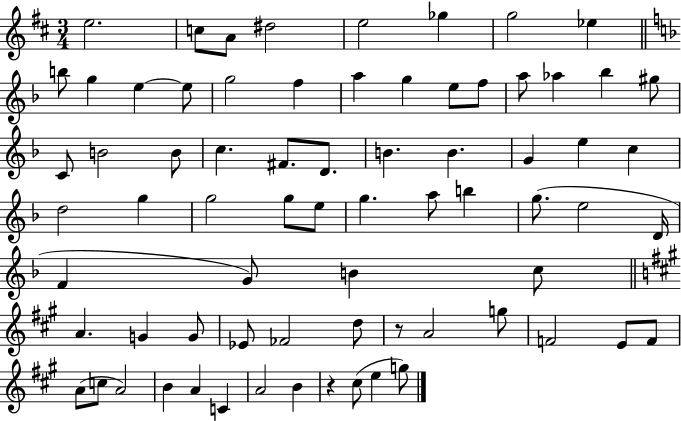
{
  \clef treble
  \numericTimeSignature
  \time 3/4
  \key d \major
  e''2. | c''8 a'8 dis''2 | e''2 ges''4 | g''2 ees''4 | \break \bar "||" \break \key f \major b''8 g''4 e''4~ e''8 | g''2 f''4 | a''4 g''4 e''8 f''8 | a''8 aes''4 bes''4 gis''8 | \break c'8 b'2 b'8 | c''4. fis'8. d'8. | b'4. b'4. | g'4 e''4 c''4 | \break d''2 g''4 | g''2 g''8 e''8 | g''4. a''8 b''4 | g''8.( e''2 d'16 | \break f'4 g'8) b'4 c''8 | \bar "||" \break \key a \major a'4. g'4 g'8 | ees'8 fes'2 d''8 | r8 a'2 g''8 | f'2 e'8 f'8 | \break a'8( c''8 a'2) | b'4 a'4 c'4 | a'2 b'4 | r4 cis''8( e''4 g''8) | \break \bar "|."
}